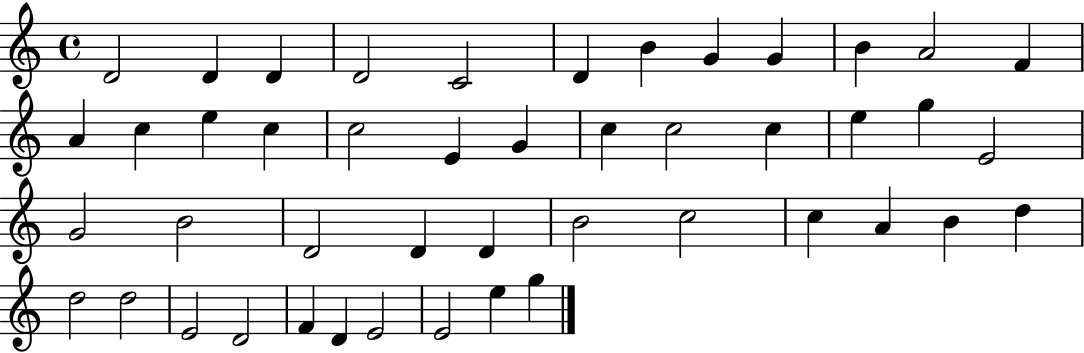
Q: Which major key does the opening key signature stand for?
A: C major